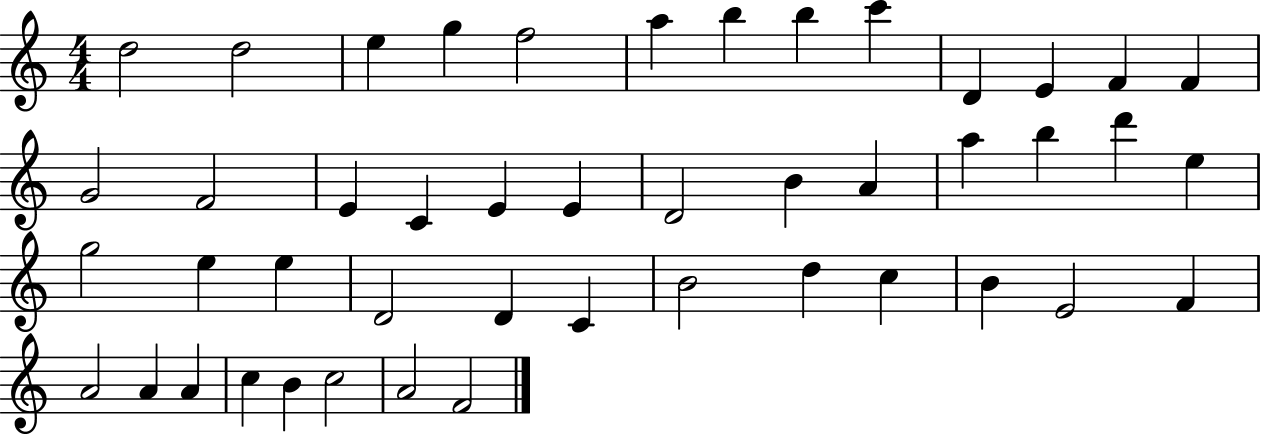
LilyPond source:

{
  \clef treble
  \numericTimeSignature
  \time 4/4
  \key c \major
  d''2 d''2 | e''4 g''4 f''2 | a''4 b''4 b''4 c'''4 | d'4 e'4 f'4 f'4 | \break g'2 f'2 | e'4 c'4 e'4 e'4 | d'2 b'4 a'4 | a''4 b''4 d'''4 e''4 | \break g''2 e''4 e''4 | d'2 d'4 c'4 | b'2 d''4 c''4 | b'4 e'2 f'4 | \break a'2 a'4 a'4 | c''4 b'4 c''2 | a'2 f'2 | \bar "|."
}